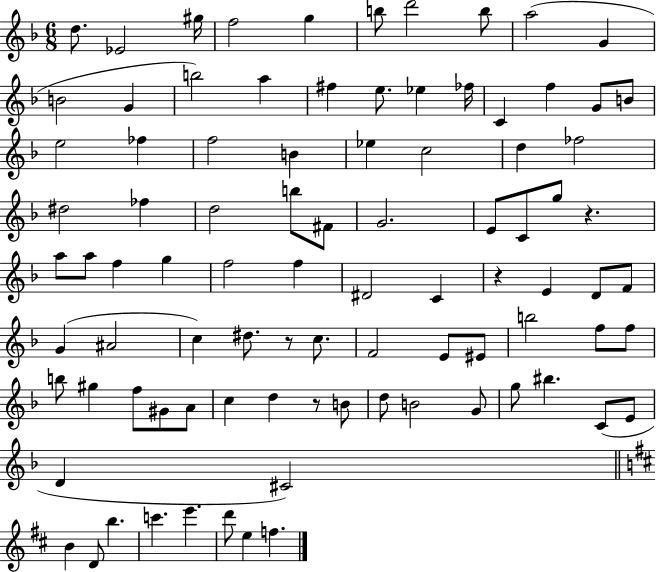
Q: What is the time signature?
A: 6/8